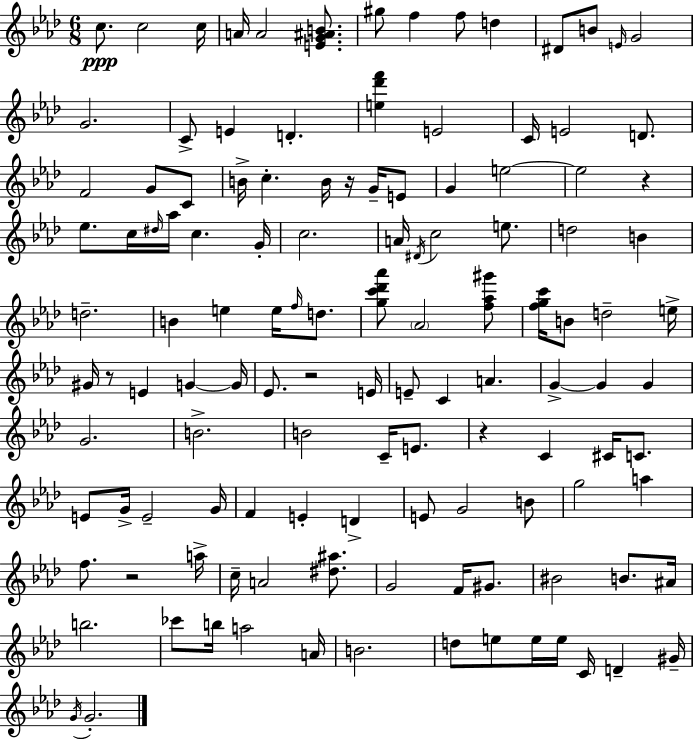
{
  \clef treble
  \numericTimeSignature
  \time 6/8
  \key aes \major
  c''8.\ppp c''2 c''16 | a'16 a'2 <e' g' ais' b'>8. | gis''8 f''4 f''8 d''4 | dis'8 b'8 \grace { e'16 } g'2 | \break g'2. | c'8-> e'4 d'4.-. | <e'' des''' f'''>4 e'2 | c'16 e'2 d'8. | \break f'2 g'8 c'8 | b'16-> c''4.-. b'16 r16 g'16-- e'8 | g'4 e''2~ | e''2 r4 | \break ees''8. c''16 \grace { dis''16 } aes''16 c''4. g'16-. | c''2. | a'16 \acciaccatura { dis'16 } c''2 e''8. | d''2 b'4 | \break d''2.-- | b'4 e''4 e''16 \grace { f''16 } d''8. | <g'' c''' des''' aes'''>8 \parenthesize aes'2 <f'' aes'' gis'''>8 | <f'' g'' c'''>16 b'8 d''2-- e''16-> | \break gis'16 r8 e'4 g'4~ g'16 | ees'8. r2 e'16 | e'8-- c'4 a'4. | g'4->~ g'4 g'4 | \break g'2. | b'2.-> | b'2 c'16-- e'8. | r4 c'4 cis'16 c'8. | \break e'8 g'16-> e'2-- g'16 | f'4 e'4-. d'4-> | e'8 g'2 b'8 | g''2 a''4 | \break f''8. r2 a''16-> | c''16-- a'2 <dis'' ais''>8. | g'2 f'16 gis'8. | bis'2 b'8. ais'16 | \break b''2. | ces'''8 b''16 a''2 a'16 | b'2. | d''8 e''8 e''16 e''16 c'16 d'4-- gis'16-- | \break \acciaccatura { g'16 } g'2.-. | \bar "|."
}